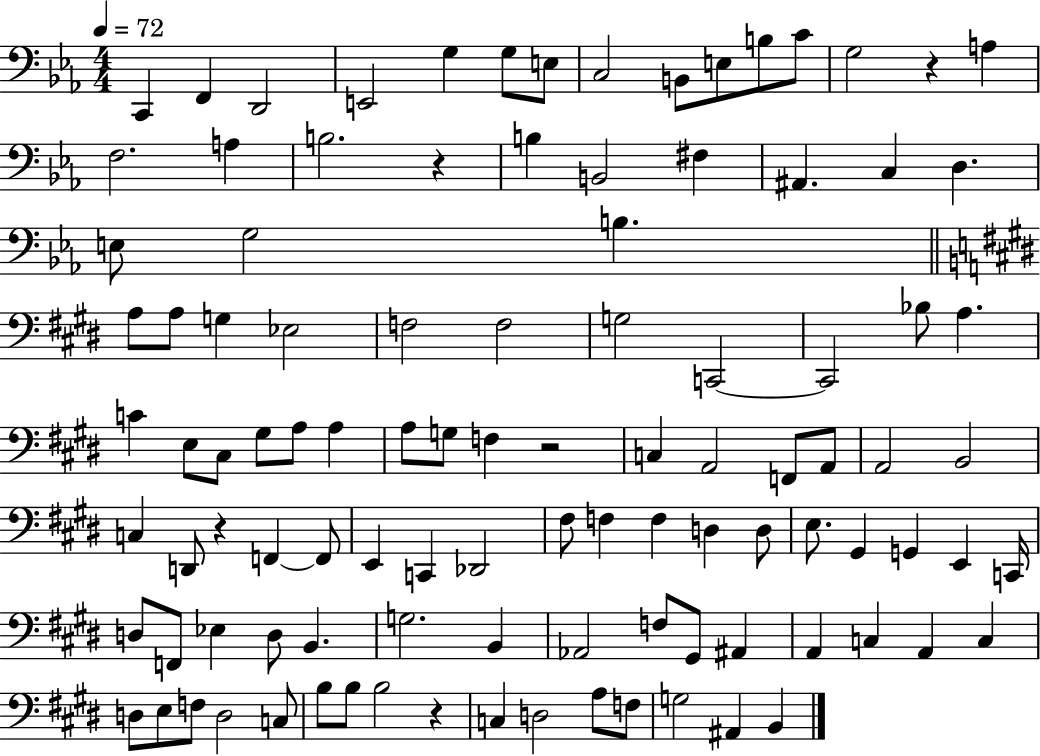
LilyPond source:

{
  \clef bass
  \numericTimeSignature
  \time 4/4
  \key ees \major
  \tempo 4 = 72
  c,4 f,4 d,2 | e,2 g4 g8 e8 | c2 b,8 e8 b8 c'8 | g2 r4 a4 | \break f2. a4 | b2. r4 | b4 b,2 fis4 | ais,4. c4 d4. | \break e8 g2 b4. | \bar "||" \break \key e \major a8 a8 g4 ees2 | f2 f2 | g2 c,2~ | c,2 bes8 a4. | \break c'4 e8 cis8 gis8 a8 a4 | a8 g8 f4 r2 | c4 a,2 f,8 a,8 | a,2 b,2 | \break c4 d,8 r4 f,4~ f,8 | e,4 c,4 des,2 | fis8 f4 f4 d4 d8 | e8. gis,4 g,4 e,4 c,16 | \break d8 f,8 ees4 d8 b,4. | g2. b,4 | aes,2 f8 gis,8 ais,4 | a,4 c4 a,4 c4 | \break d8 e8 f8 d2 c8 | b8 b8 b2 r4 | c4 d2 a8 f8 | g2 ais,4 b,4 | \break \bar "|."
}